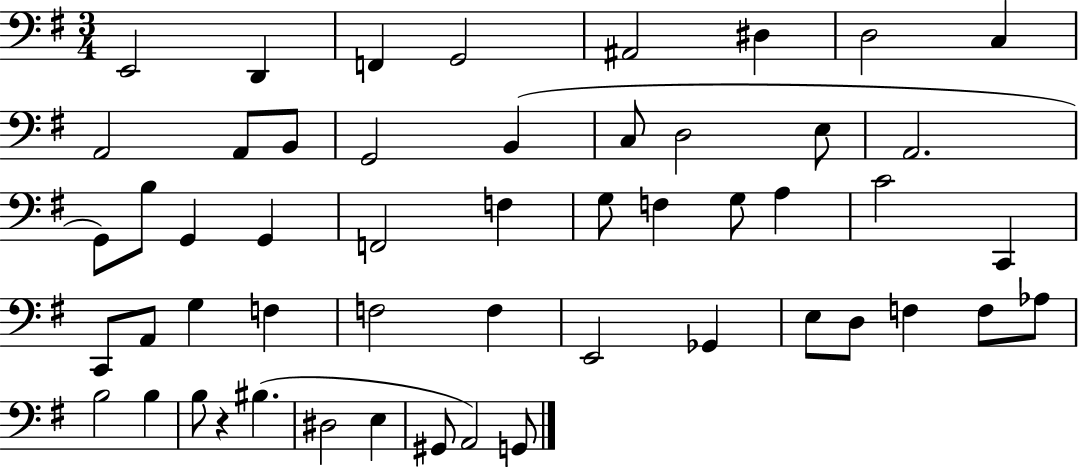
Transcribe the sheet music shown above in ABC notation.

X:1
T:
M:3/4
L:1/8
K:G clef=bass
E,,4 D,,2 | =F,,2 G,,4 | ^A,,4 ^D,2 | D,4 C,2 |
A,,4 A,, B,, | G,,4 (B,,2 | C, D,4 E, | A,,6 |
G,,) B, G,,2 G,,2 | =F,,4 =F,2 | G, =F,2 G, A,2 | C4 C,,2 |
C,, A,, G,2 =F,2 | =F,4 =F,2 | E,,4 _G,,2 | E, D, =F,2 =F, _A, |
B,4 B,2 | B, z2 (^B,3 | ^D,4 E,2 | ^G,, A,,4) =G,, |]